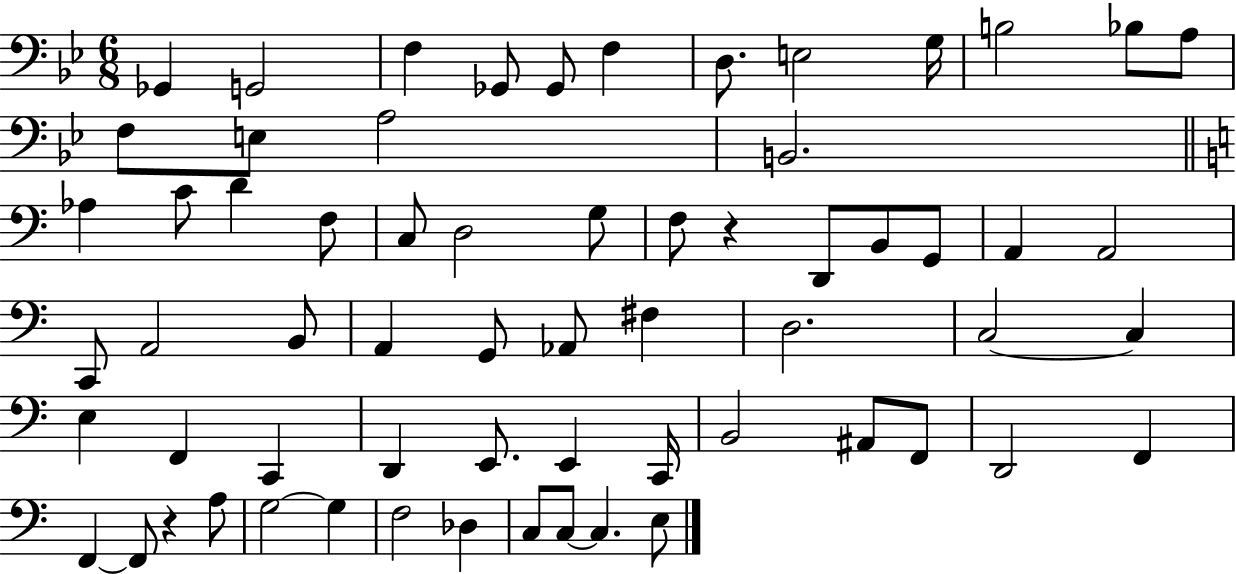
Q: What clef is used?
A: bass